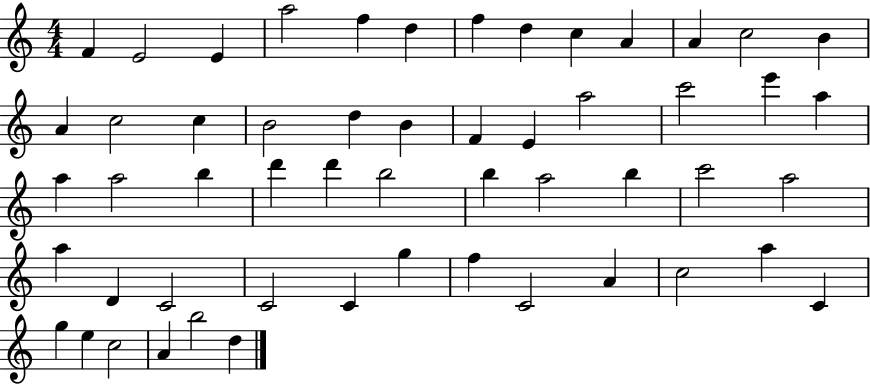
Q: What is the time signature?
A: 4/4